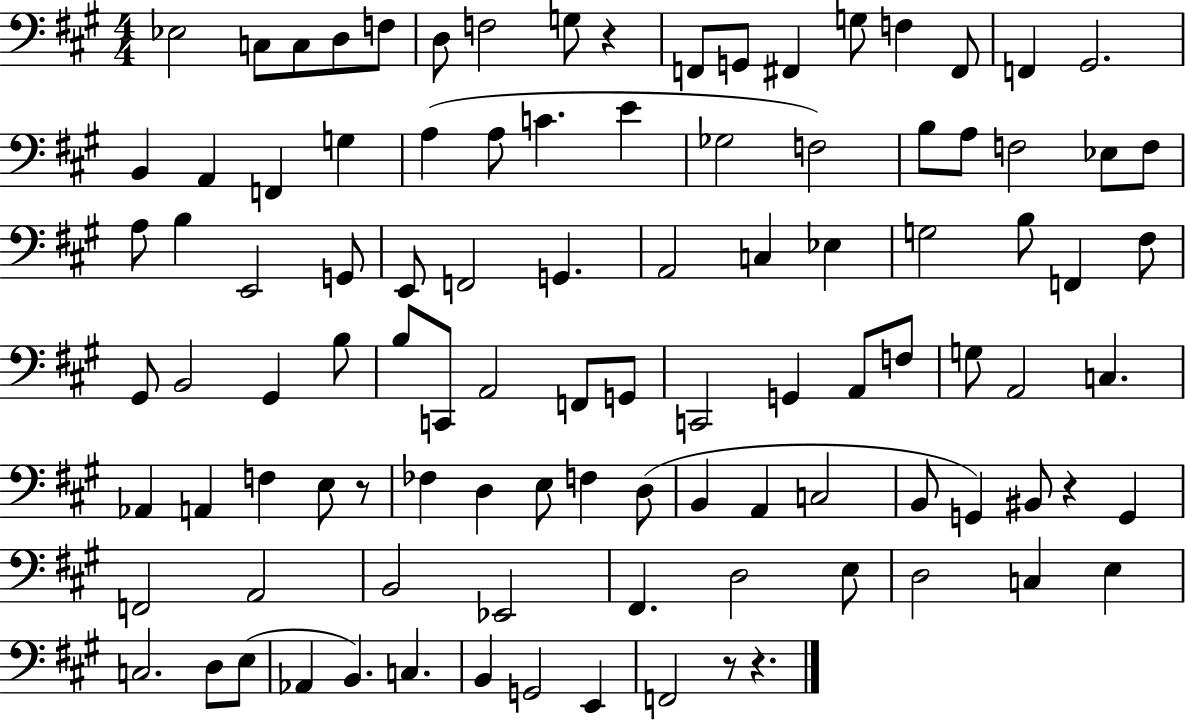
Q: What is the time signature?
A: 4/4